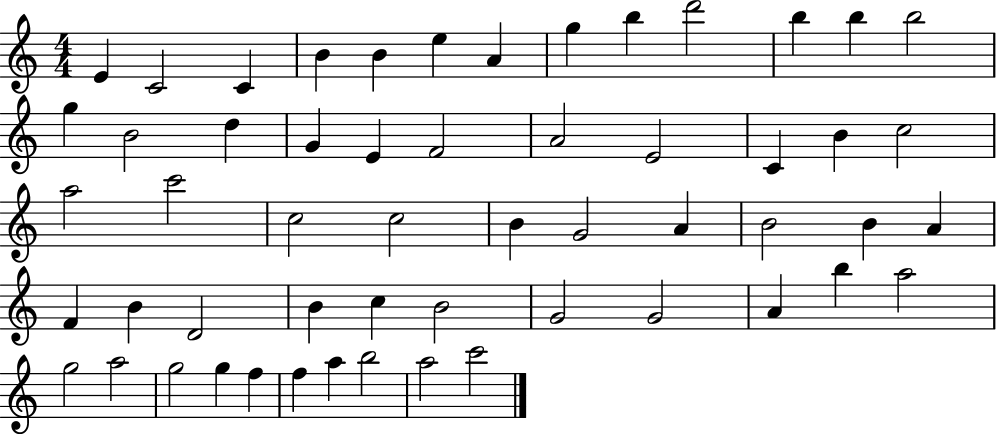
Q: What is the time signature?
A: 4/4